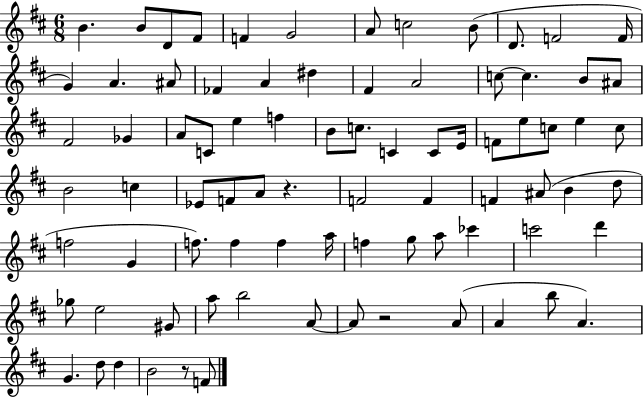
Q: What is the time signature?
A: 6/8